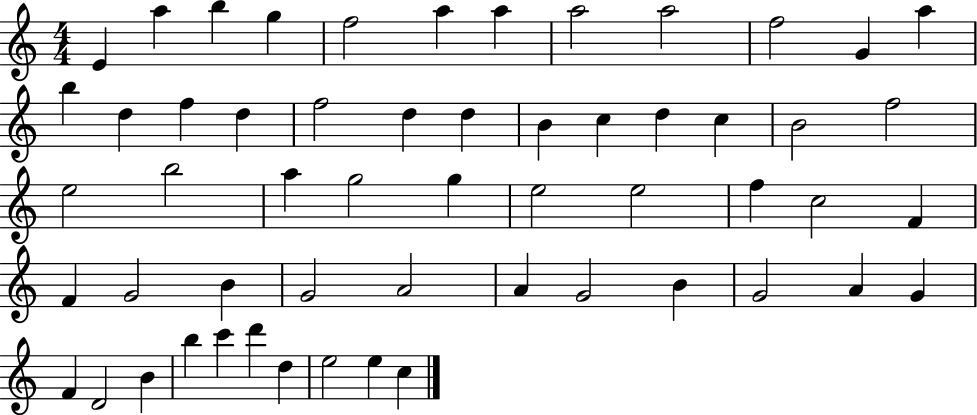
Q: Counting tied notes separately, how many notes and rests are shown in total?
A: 56